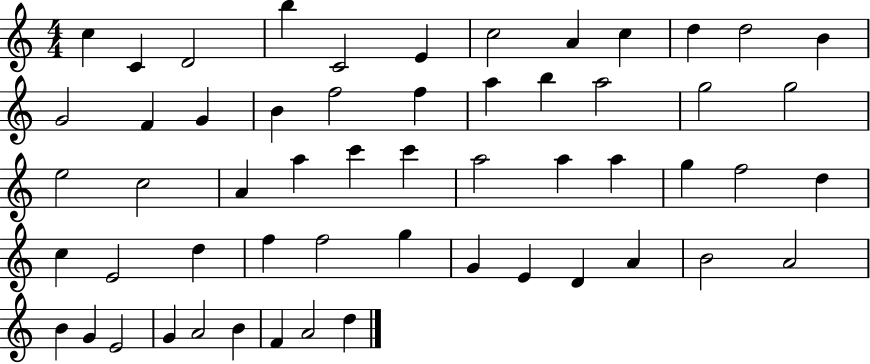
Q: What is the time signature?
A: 4/4